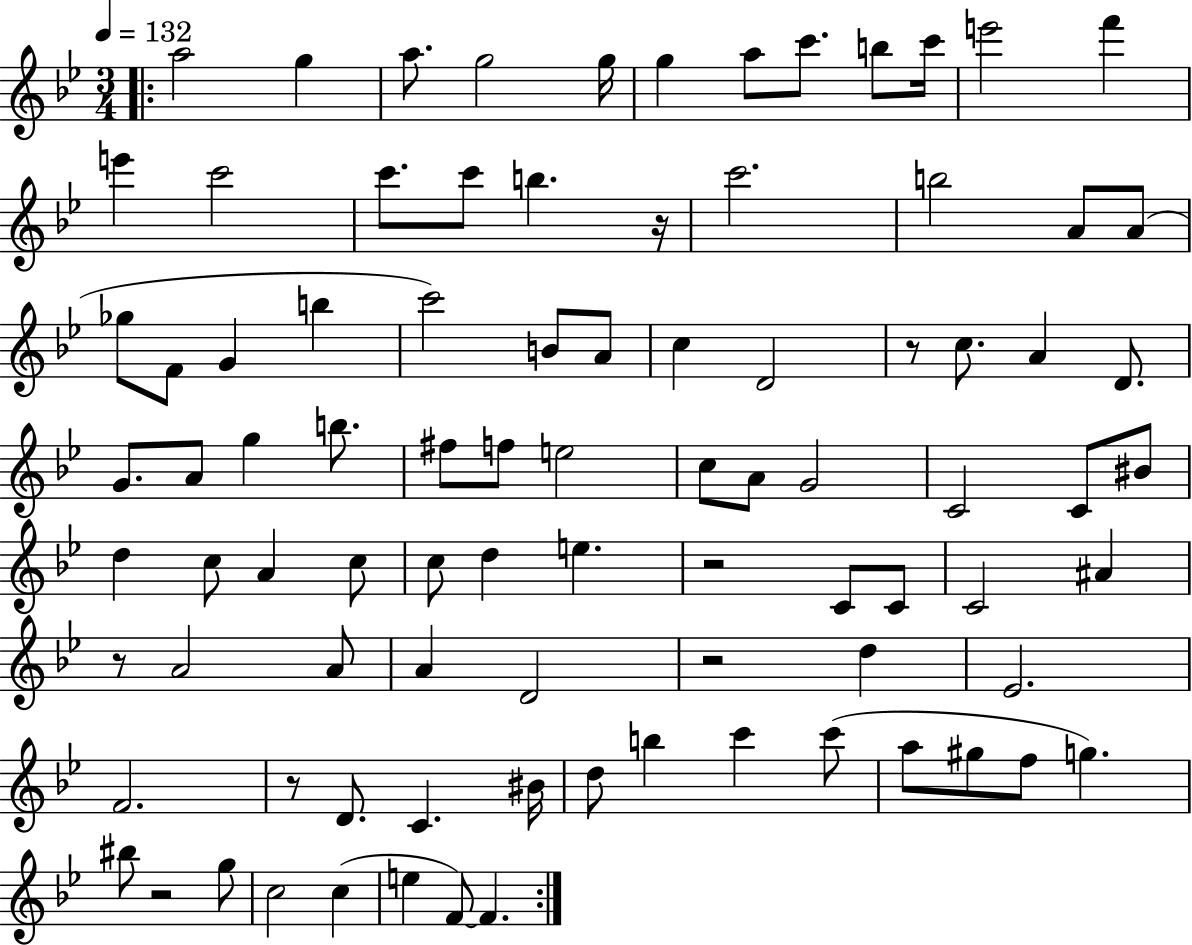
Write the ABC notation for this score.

X:1
T:
M:3/4
L:1/8
Q:1/4=132
K:Bb
|: a4 g2 | a3/2 g4 g/2 | g2 a c'3/2 =b c'/2 | =e'4 f'2 |
=e'2 c'4 | c'3/2 c' =b3 z/2 | c'6 | =b4 A (A |
_g F =G2 =b2 | c'4) =B A | c2 D4 | z c3/2 A2 D3/2 |
G3/2 A g2 =b3/2 | ^f =f =e4 | c A G4 | C4 C ^B |
d2 c A2 c | c d2 =e3 | z4 C C | C4 ^A2 |
z A4 A | A2 D4 | z4 d2 | E6 |
F6 | z D3/2 C3 ^B/2 | d =b2 c'2 (c' | a ^g f =g3) |
^b z4 g | c4 (c2 | =e2 F-) F3 :|